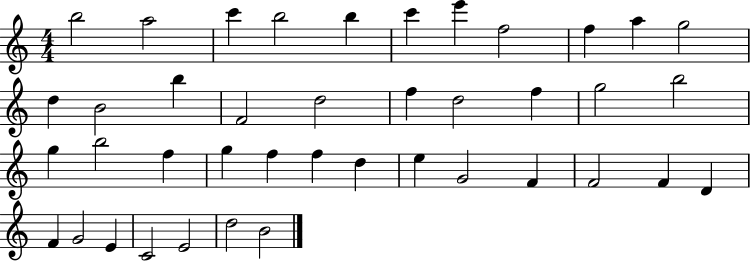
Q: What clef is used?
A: treble